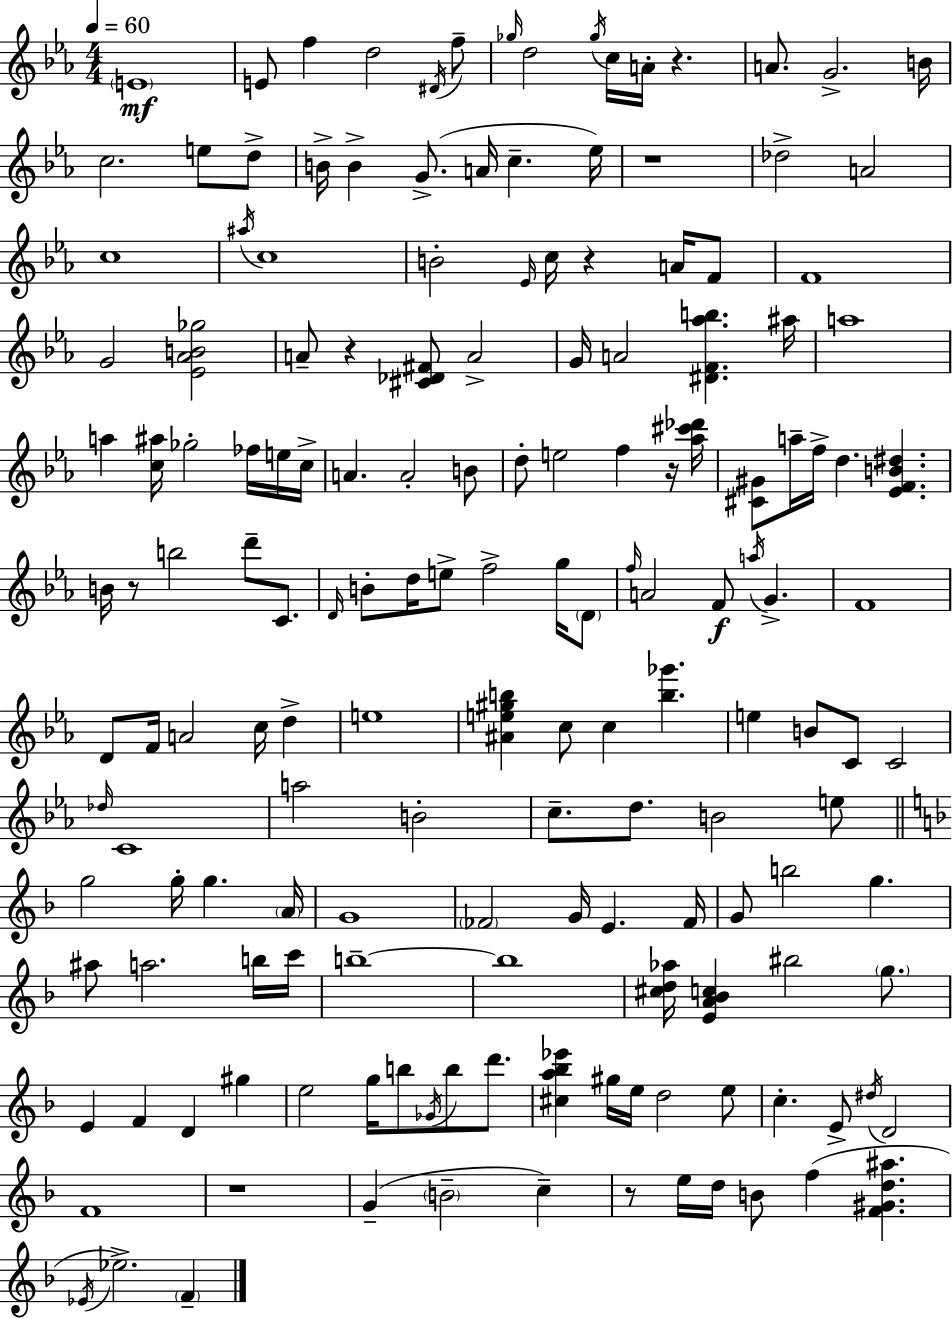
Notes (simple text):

E4/w E4/e F5/q D5/h {D#4/s} F5/e {Gb5/s} D5/h {Gb5/s} C5/s A4/s R/q. A4/e. G4/h. B4/s C5/h. E5/e D5/e B4/s B4/q G4/e. A4/s C5/q. Eb5/s R/w Db5/h A4/h C5/w {A#5/s} C5/w B4/h {Eb4/s} C5/s R/q A4/s F4/e F4/w G4/h [Eb4,Ab4,B4,Gb5]/h A4/e R/q [C#4,Db4,F#4]/e A4/h G4/s A4/h [D#4,F4,Ab5,B5]/q. A#5/s A5/w A5/q [C5,A#5]/s Gb5/h Fb5/s E5/s C5/s A4/q. A4/h B4/e D5/e E5/h F5/q R/s [Ab5,C#6,Db6]/s [C#4,G#4]/e A5/s F5/s D5/q. [Eb4,F4,B4,D#5]/q. B4/s R/e B5/h D6/e C4/e. {D4/s} B4/e D5/s E5/e F5/h G5/s D4/e {F5/s} A4/h F4/e {A5/s} G4/q. F4/w D4/e F4/s A4/h C5/s D5/q E5/w [A#4,E5,G#5,B5]/q C5/e C5/q [B5,Gb6]/q. E5/q B4/e C4/e C4/h {Db5/s} C4/w A5/h B4/h C5/e. D5/e. B4/h E5/e G5/h G5/s G5/q. A4/s G4/w Fb4/h G4/s E4/q. Fb4/s G4/e B5/h G5/q. A#5/e A5/h. B5/s C6/s B5/w B5/w [C#5,D5,Ab5]/s [E4,A4,Bb4,C5]/q B#5/h G5/e. E4/q F4/q D4/q G#5/q E5/h G5/s B5/e {Gb4/s} B5/e D6/e. [C#5,A5,Bb5,Eb6]/q G#5/s E5/s D5/h E5/e C5/q. E4/e {D#5/s} D4/h F4/w R/w G4/q B4/h C5/q R/e E5/s D5/s B4/e F5/q [F4,G#4,D5,A#5]/q. {Eb4/s} Eb5/h. F4/q